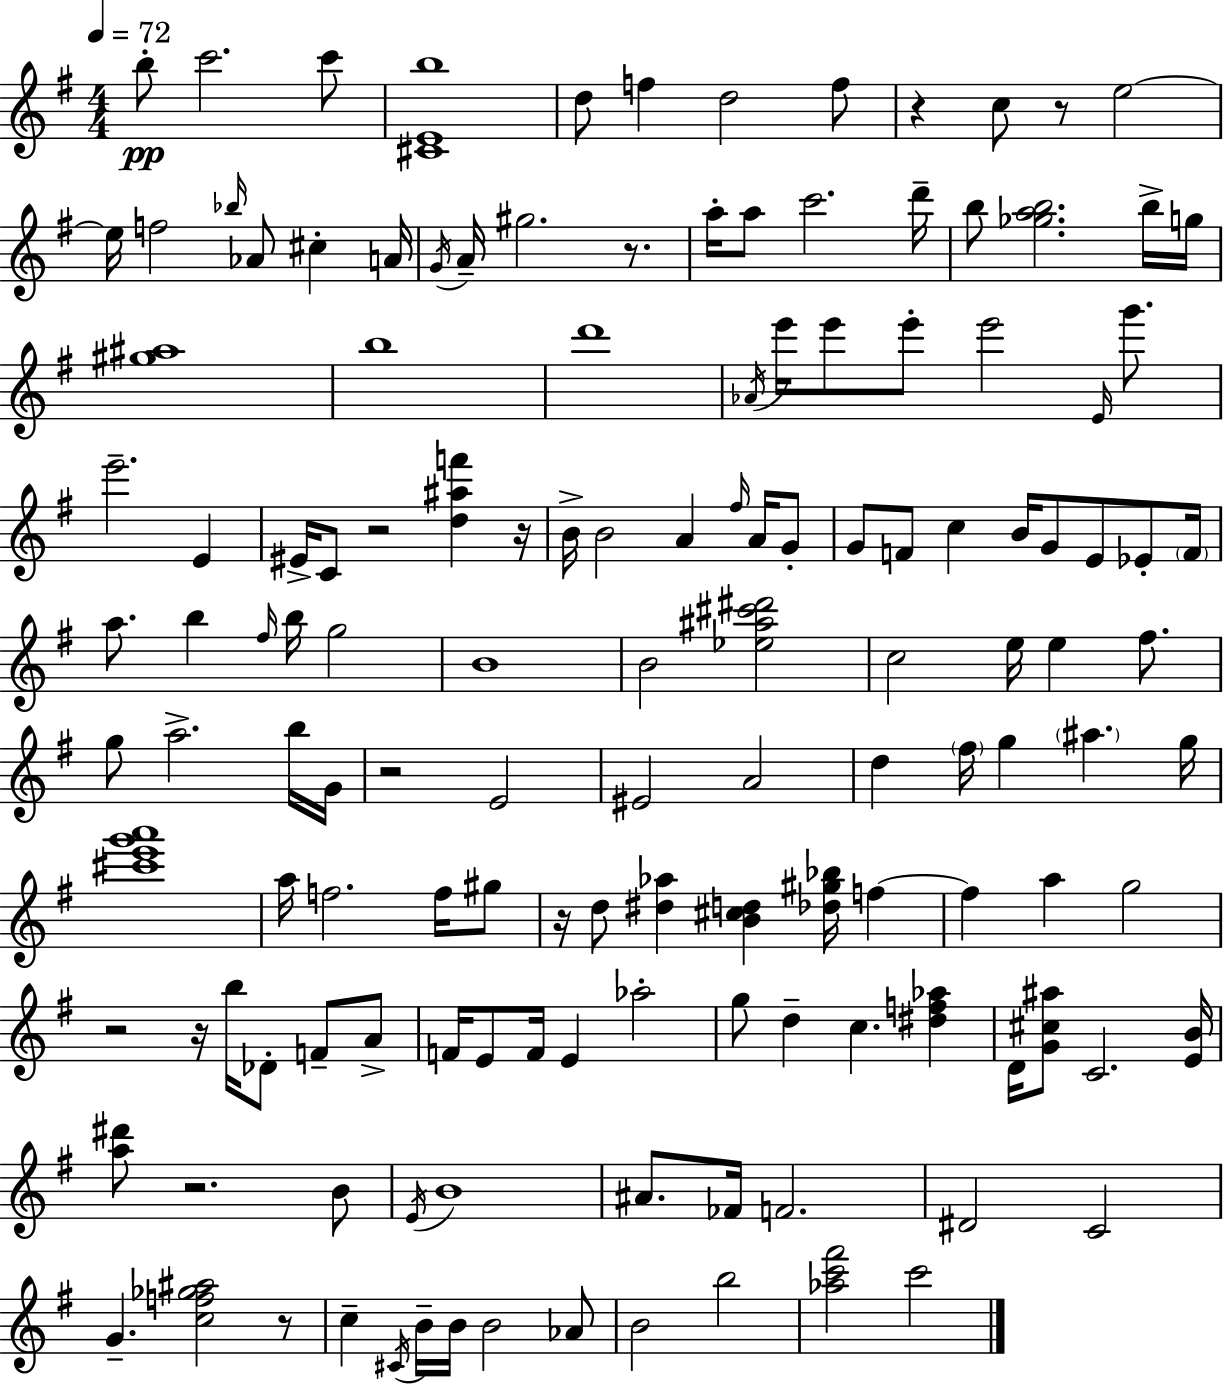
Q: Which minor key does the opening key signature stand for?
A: E minor